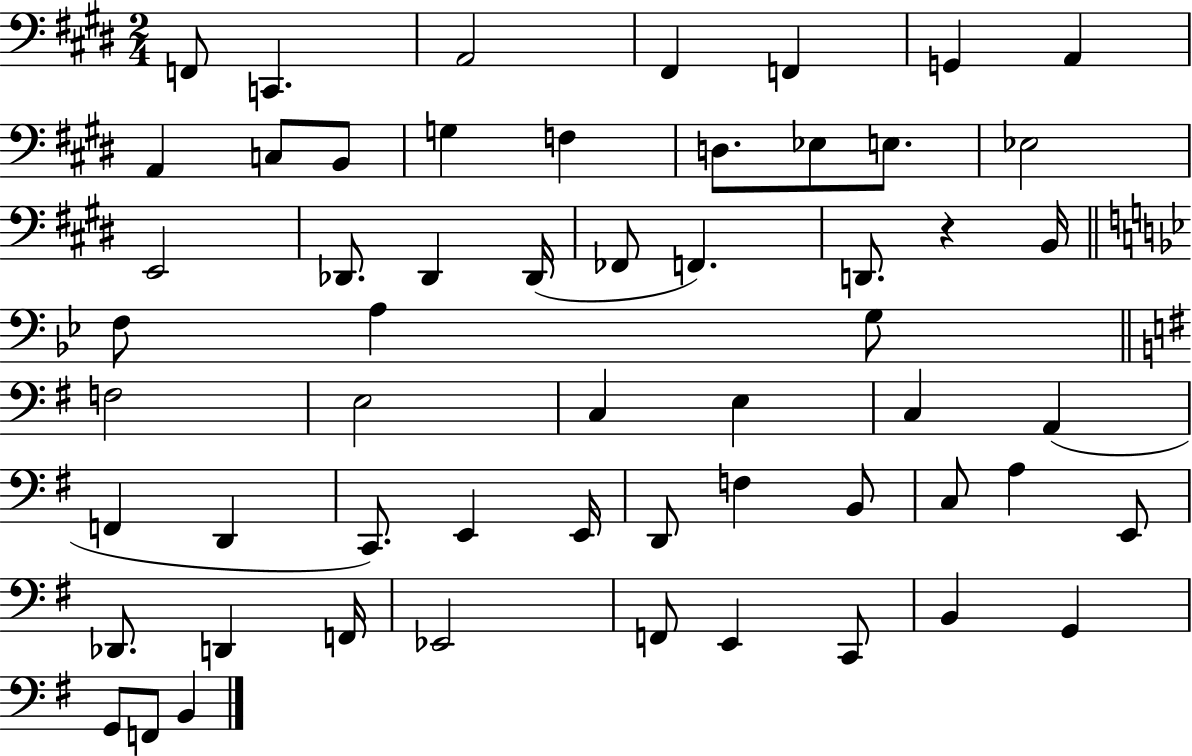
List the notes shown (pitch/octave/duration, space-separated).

F2/e C2/q. A2/h F#2/q F2/q G2/q A2/q A2/q C3/e B2/e G3/q F3/q D3/e. Eb3/e E3/e. Eb3/h E2/h Db2/e. Db2/q Db2/s Fb2/e F2/q. D2/e. R/q B2/s F3/e A3/q G3/e F3/h E3/h C3/q E3/q C3/q A2/q F2/q D2/q C2/e. E2/q E2/s D2/e F3/q B2/e C3/e A3/q E2/e Db2/e. D2/q F2/s Eb2/h F2/e E2/q C2/e B2/q G2/q G2/e F2/e B2/q